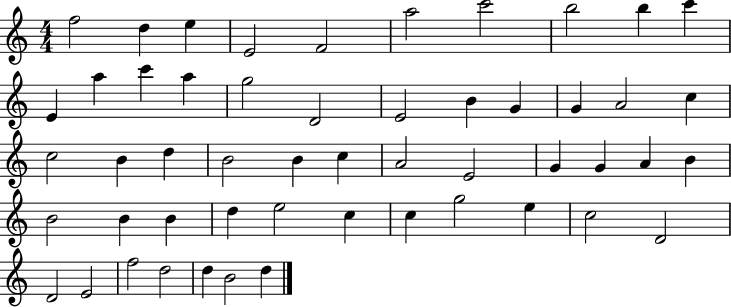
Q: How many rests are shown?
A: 0